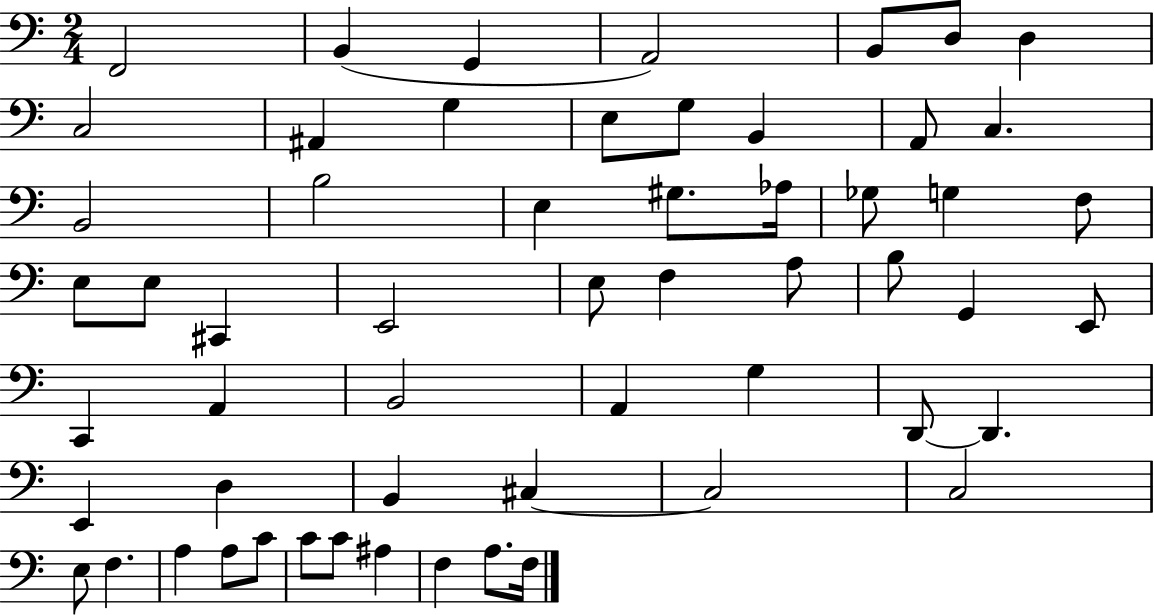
X:1
T:
M:2/4
L:1/8
K:C clef=bass
F,,4 | (B,,2 G,,2 | A,,4) | B,, D, D,2 |
C,4 | ^A,,2 G,2 | E, G, B,,2 | A,, C,3 |
B,,4 | B,4 | E,2 ^G,3/2 _A,/2 | _G, =G,2 F, |
E, E, ^C,,2 | E,,4 | E, F,2 A, | B, G,,2 E,, |
C,,2 A,,2 | B,,4 | A,,2 G,2 | D,,- D,,3 |
E,,2 D,2 | B,,2 ^C,2- | ^C,4 | C,4 |
E, F,3 | A,2 A, C | C C ^A,2 | F,2 A,3/2 F,/2 |]